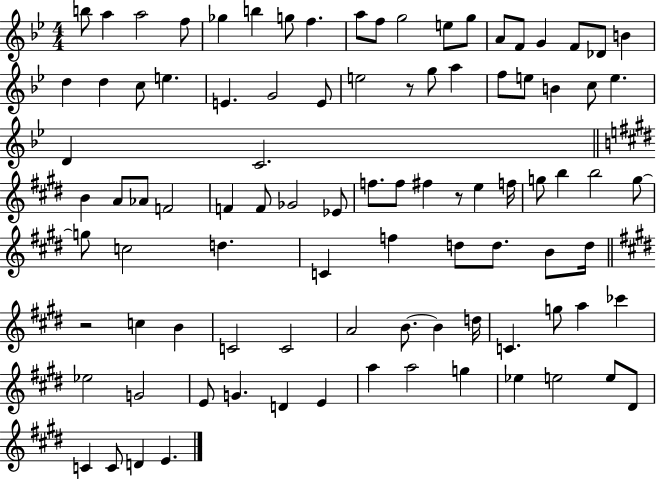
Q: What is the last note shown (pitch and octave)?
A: E4